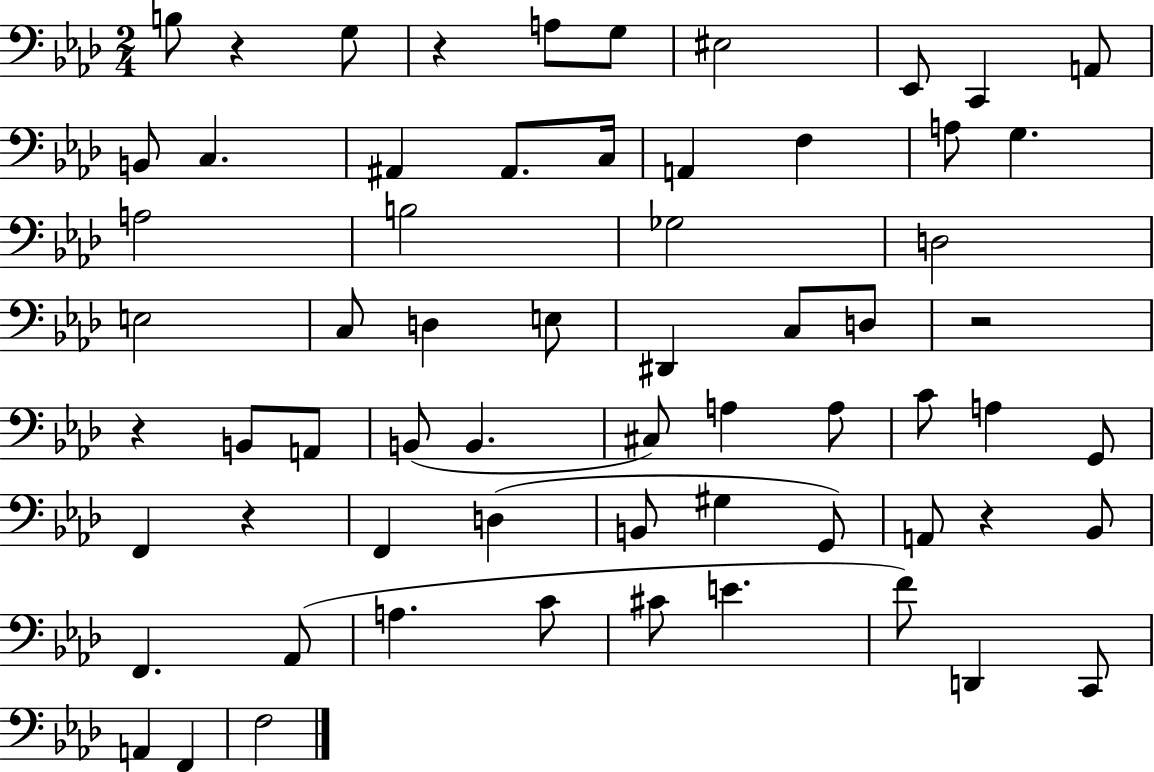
B3/e R/q G3/e R/q A3/e G3/e E#3/h Eb2/e C2/q A2/e B2/e C3/q. A#2/q A#2/e. C3/s A2/q F3/q A3/e G3/q. A3/h B3/h Gb3/h D3/h E3/h C3/e D3/q E3/e D#2/q C3/e D3/e R/h R/q B2/e A2/e B2/e B2/q. C#3/e A3/q A3/e C4/e A3/q G2/e F2/q R/q F2/q D3/q B2/e G#3/q G2/e A2/e R/q Bb2/e F2/q. Ab2/e A3/q. C4/e C#4/e E4/q. F4/e D2/q C2/e A2/q F2/q F3/h